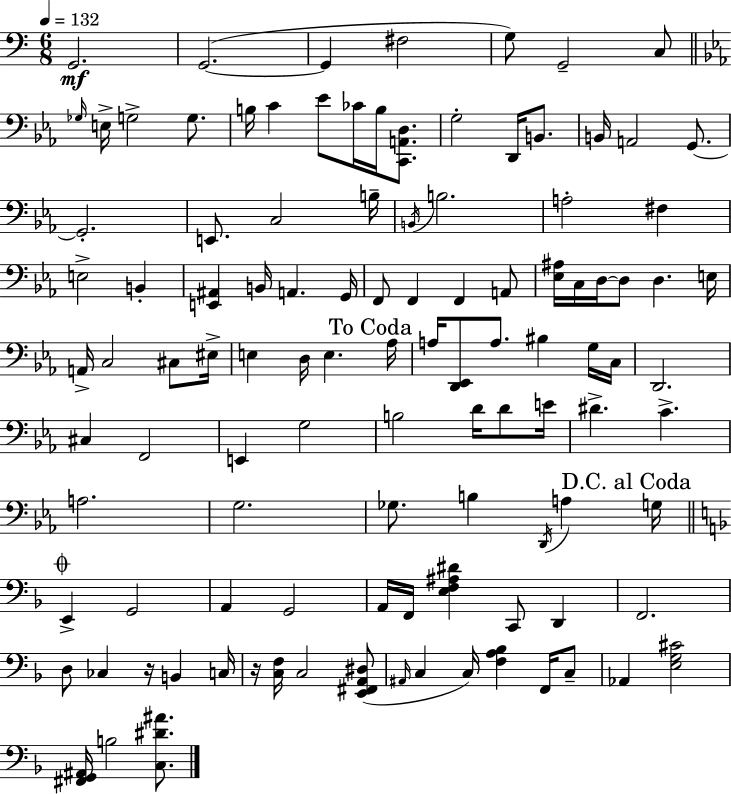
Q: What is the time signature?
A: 6/8